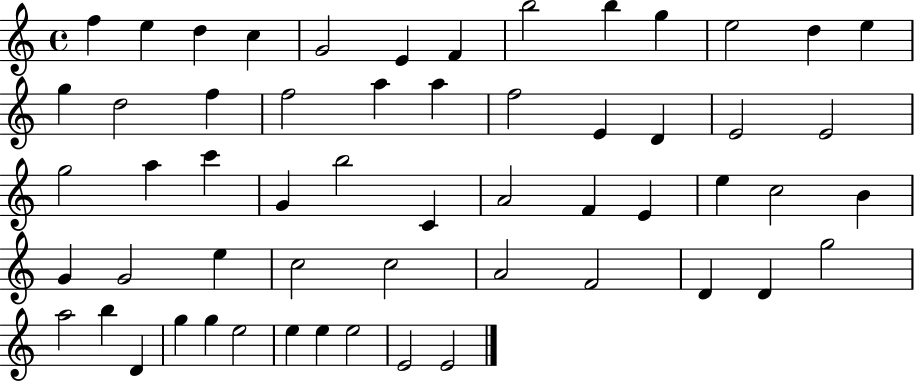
{
  \clef treble
  \time 4/4
  \defaultTimeSignature
  \key c \major
  f''4 e''4 d''4 c''4 | g'2 e'4 f'4 | b''2 b''4 g''4 | e''2 d''4 e''4 | \break g''4 d''2 f''4 | f''2 a''4 a''4 | f''2 e'4 d'4 | e'2 e'2 | \break g''2 a''4 c'''4 | g'4 b''2 c'4 | a'2 f'4 e'4 | e''4 c''2 b'4 | \break g'4 g'2 e''4 | c''2 c''2 | a'2 f'2 | d'4 d'4 g''2 | \break a''2 b''4 d'4 | g''4 g''4 e''2 | e''4 e''4 e''2 | e'2 e'2 | \break \bar "|."
}